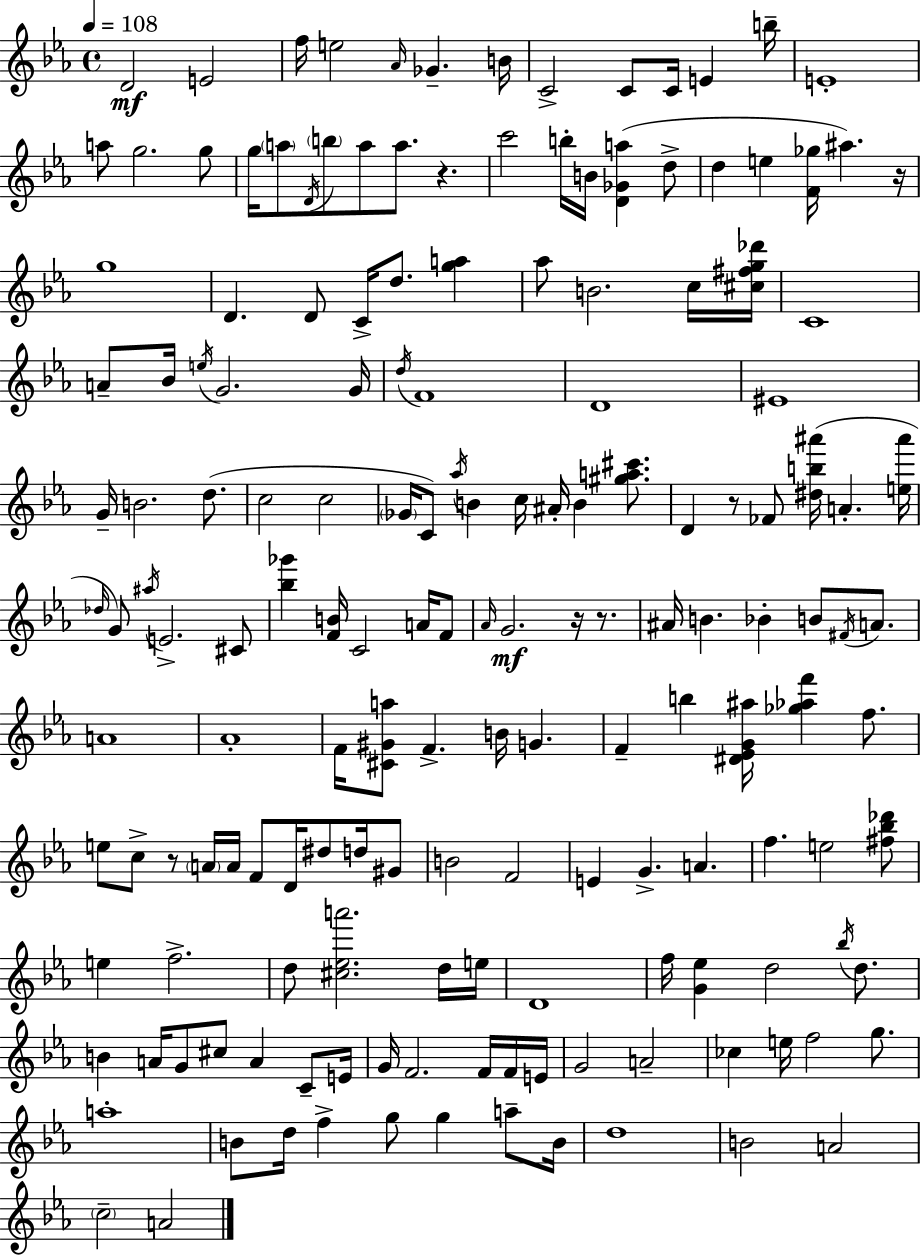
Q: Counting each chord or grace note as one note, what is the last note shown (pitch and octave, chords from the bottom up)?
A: A4